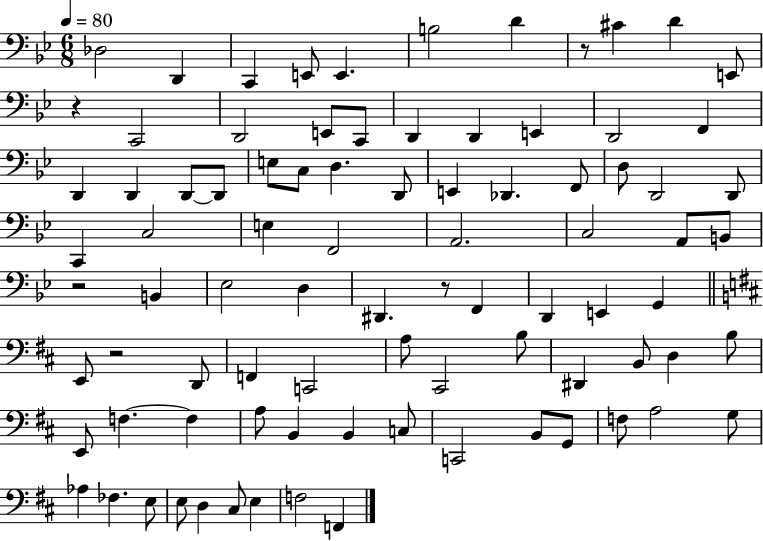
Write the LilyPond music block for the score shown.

{
  \clef bass
  \numericTimeSignature
  \time 6/8
  \key bes \major
  \tempo 4 = 80
  des2 d,4 | c,4 e,8 e,4. | b2 d'4 | r8 cis'4 d'4 e,8 | \break r4 c,2 | d,2 e,8 c,8 | d,4 d,4 e,4 | d,2 f,4 | \break d,4 d,4 d,8~ d,8 | e8 c8 d4. d,8 | e,4 des,4. f,8 | d8 d,2 d,8 | \break c,4 c2 | e4 f,2 | a,2. | c2 a,8 b,8 | \break r2 b,4 | ees2 d4 | dis,4. r8 f,4 | d,4 e,4 g,4 | \break \bar "||" \break \key d \major e,8 r2 d,8 | f,4 c,2 | a8 cis,2 b8 | dis,4 b,8 d4 b8 | \break e,8 f4.~ f4 | a8 b,4 b,4 c8 | c,2 b,8 g,8 | f8 a2 g8 | \break aes4 fes4. e8 | e8 d4 cis8 e4 | f2 f,4 | \bar "|."
}